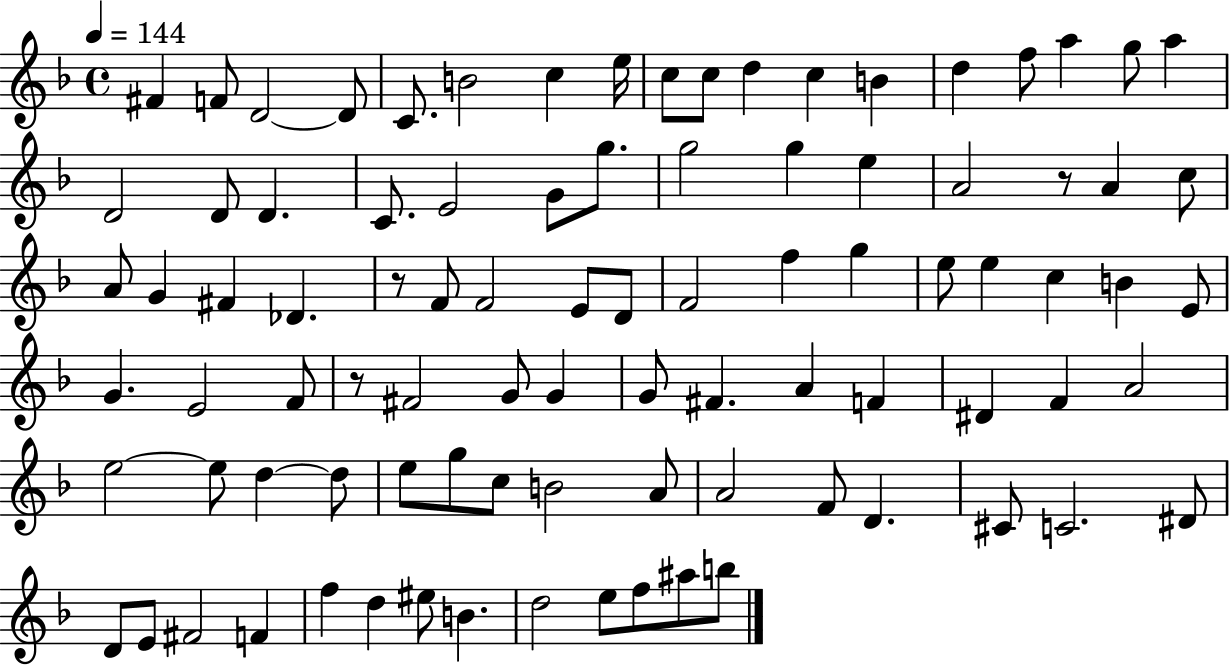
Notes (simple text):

F#4/q F4/e D4/h D4/e C4/e. B4/h C5/q E5/s C5/e C5/e D5/q C5/q B4/q D5/q F5/e A5/q G5/e A5/q D4/h D4/e D4/q. C4/e. E4/h G4/e G5/e. G5/h G5/q E5/q A4/h R/e A4/q C5/e A4/e G4/q F#4/q Db4/q. R/e F4/e F4/h E4/e D4/e F4/h F5/q G5/q E5/e E5/q C5/q B4/q E4/e G4/q. E4/h F4/e R/e F#4/h G4/e G4/q G4/e F#4/q. A4/q F4/q D#4/q F4/q A4/h E5/h E5/e D5/q D5/e E5/e G5/e C5/e B4/h A4/e A4/h F4/e D4/q. C#4/e C4/h. D#4/e D4/e E4/e F#4/h F4/q F5/q D5/q E#5/e B4/q. D5/h E5/e F5/e A#5/e B5/e